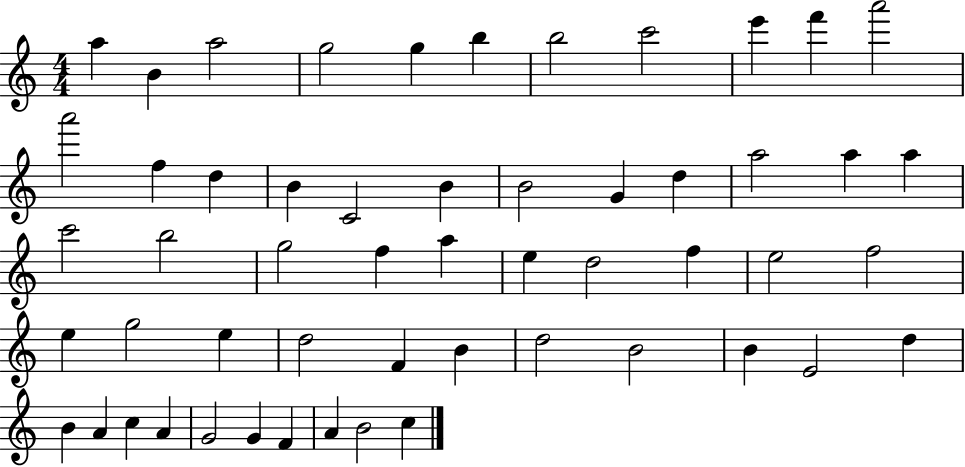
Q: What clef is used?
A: treble